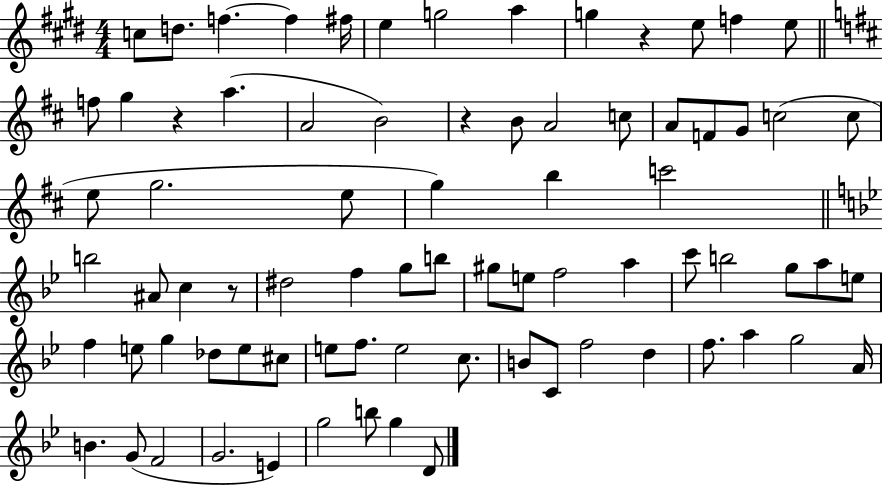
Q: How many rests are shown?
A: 4